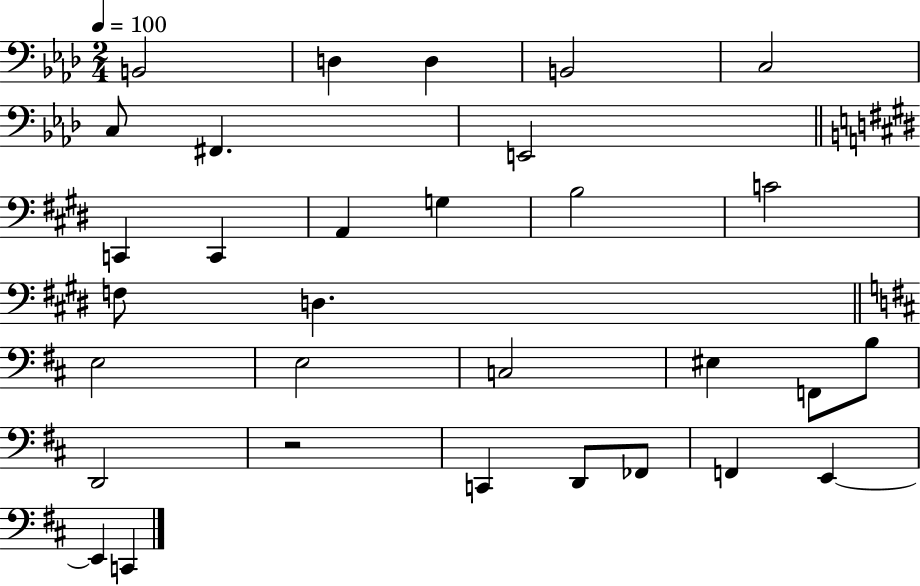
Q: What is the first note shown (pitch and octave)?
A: B2